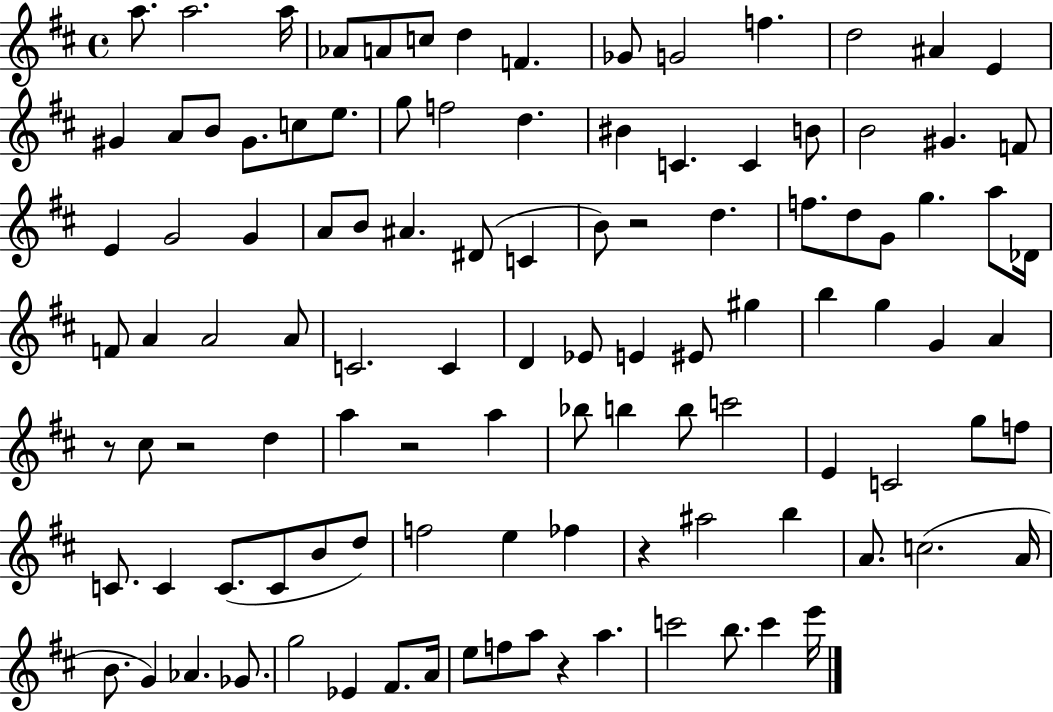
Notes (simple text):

A5/e. A5/h. A5/s Ab4/e A4/e C5/e D5/q F4/q. Gb4/e G4/h F5/q. D5/h A#4/q E4/q G#4/q A4/e B4/e G#4/e. C5/e E5/e. G5/e F5/h D5/q. B#4/q C4/q. C4/q B4/e B4/h G#4/q. F4/e E4/q G4/h G4/q A4/e B4/e A#4/q. D#4/e C4/q B4/e R/h D5/q. F5/e. D5/e G4/e G5/q. A5/e Db4/s F4/e A4/q A4/h A4/e C4/h. C4/q D4/q Eb4/e E4/q E#4/e G#5/q B5/q G5/q G4/q A4/q R/e C#5/e R/h D5/q A5/q R/h A5/q Bb5/e B5/q B5/e C6/h E4/q C4/h G5/e F5/e C4/e. C4/q C4/e. C4/e B4/e D5/e F5/h E5/q Fb5/q R/q A#5/h B5/q A4/e. C5/h. A4/s B4/e. G4/q Ab4/q. Gb4/e. G5/h Eb4/q F#4/e. A4/s E5/e F5/e A5/e R/q A5/q. C6/h B5/e. C6/q E6/s